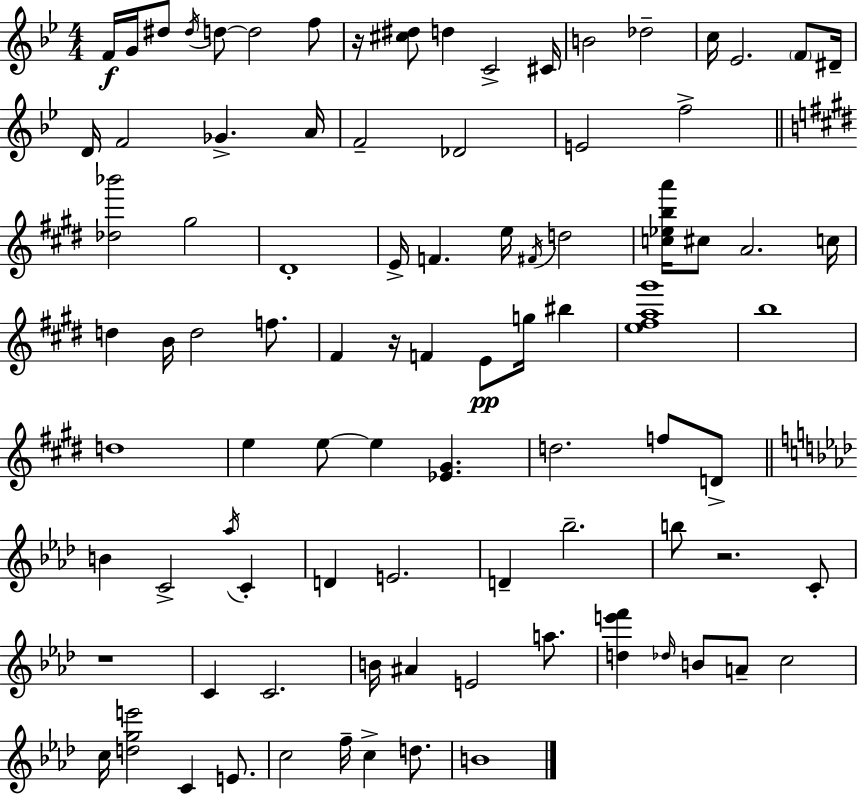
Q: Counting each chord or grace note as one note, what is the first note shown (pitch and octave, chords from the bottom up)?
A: F4